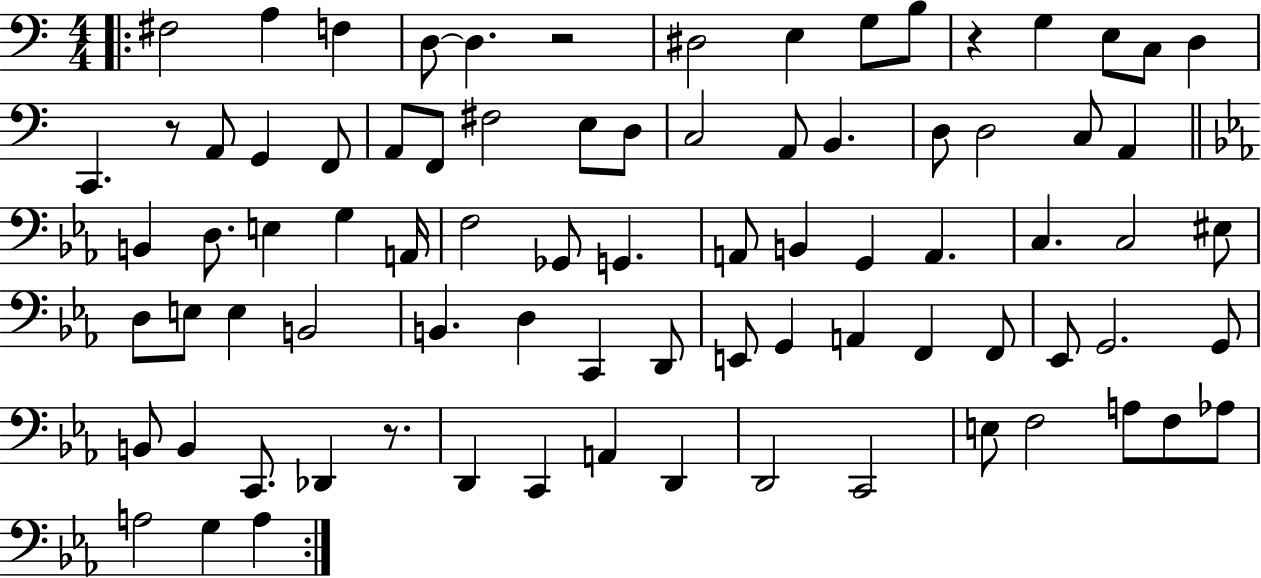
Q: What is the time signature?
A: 4/4